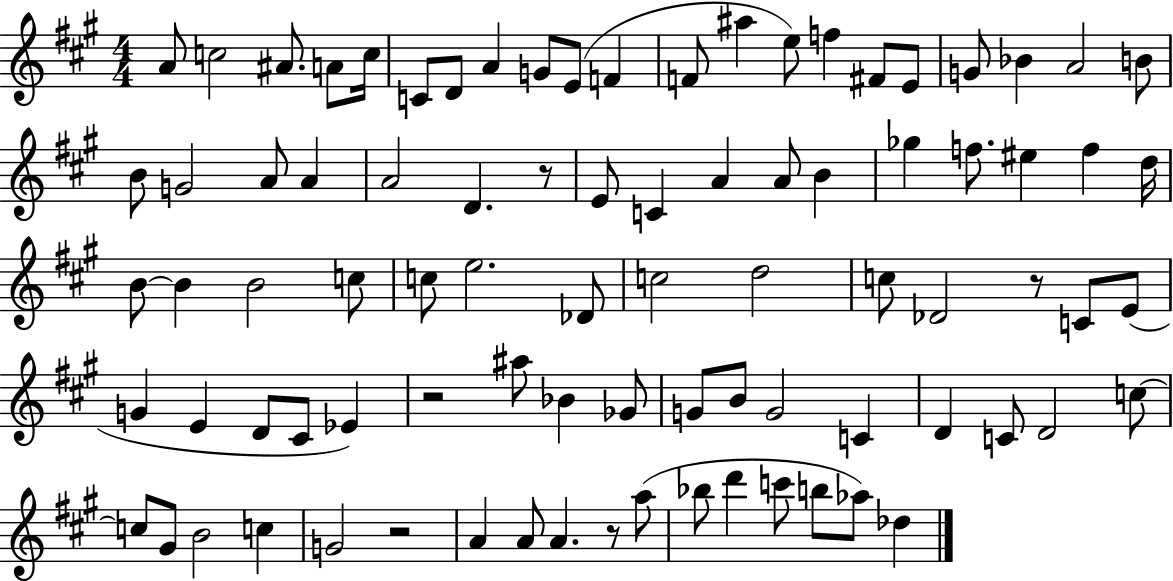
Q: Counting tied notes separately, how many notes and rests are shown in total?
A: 86